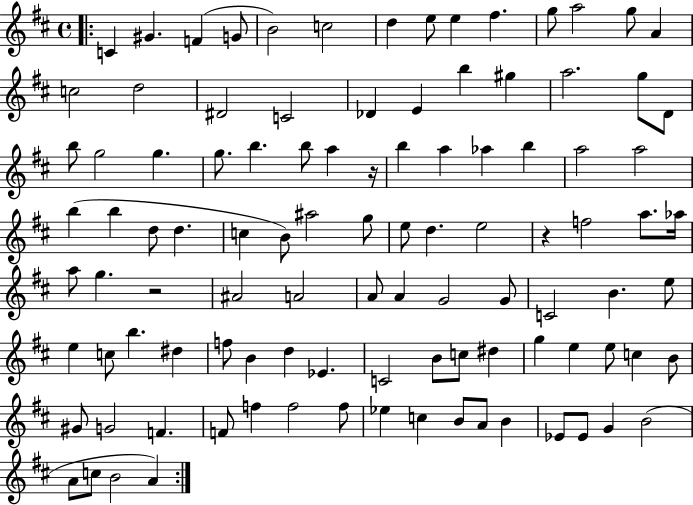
{
  \clef treble
  \time 4/4
  \defaultTimeSignature
  \key d \major
  \repeat volta 2 { \bar ".|:" c'4 gis'4. f'4( g'8 | b'2) c''2 | d''4 e''8 e''4 fis''4. | g''8 a''2 g''8 a'4 | \break c''2 d''2 | dis'2 c'2 | des'4 e'4 b''4 gis''4 | a''2. g''8 d'8 | \break b''8 g''2 g''4. | g''8. b''4. b''8 a''4 r16 | b''4 a''4 aes''4 b''4 | a''2 a''2 | \break b''4( b''4 d''8 d''4. | c''4 b'8) ais''2 g''8 | e''8 d''4. e''2 | r4 f''2 a''8. aes''16 | \break a''8 g''4. r2 | ais'2 a'2 | a'8 a'4 g'2 g'8 | c'2 b'4. e''8 | \break e''4 c''8 b''4. dis''4 | f''8 b'4 d''4 ees'4. | c'2 b'8 c''8 dis''4 | g''4 e''4 e''8 c''4 b'8 | \break gis'8 g'2 f'4. | f'8 f''4 f''2 f''8 | ees''4 c''4 b'8 a'8 b'4 | ees'8 ees'8 g'4 b'2( | \break a'8 c''8 b'2 a'4) | }
}